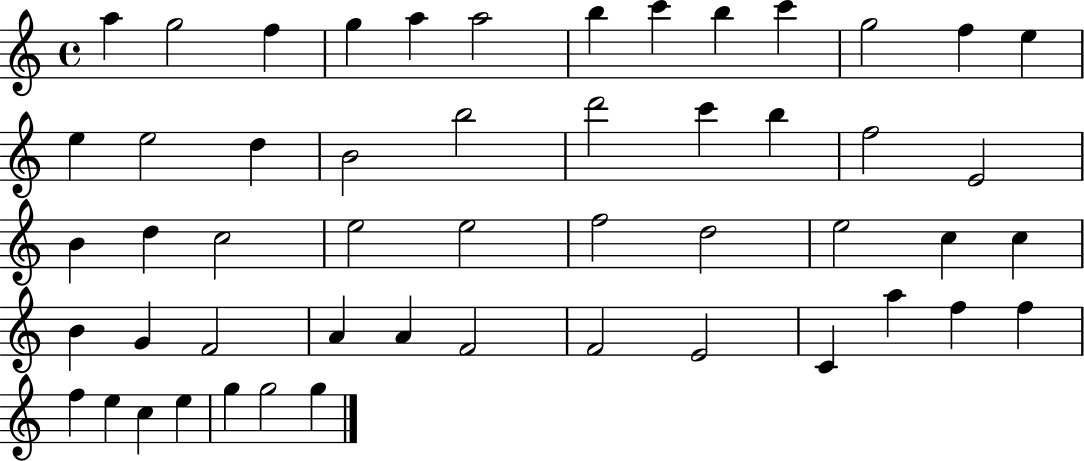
{
  \clef treble
  \time 4/4
  \defaultTimeSignature
  \key c \major
  a''4 g''2 f''4 | g''4 a''4 a''2 | b''4 c'''4 b''4 c'''4 | g''2 f''4 e''4 | \break e''4 e''2 d''4 | b'2 b''2 | d'''2 c'''4 b''4 | f''2 e'2 | \break b'4 d''4 c''2 | e''2 e''2 | f''2 d''2 | e''2 c''4 c''4 | \break b'4 g'4 f'2 | a'4 a'4 f'2 | f'2 e'2 | c'4 a''4 f''4 f''4 | \break f''4 e''4 c''4 e''4 | g''4 g''2 g''4 | \bar "|."
}